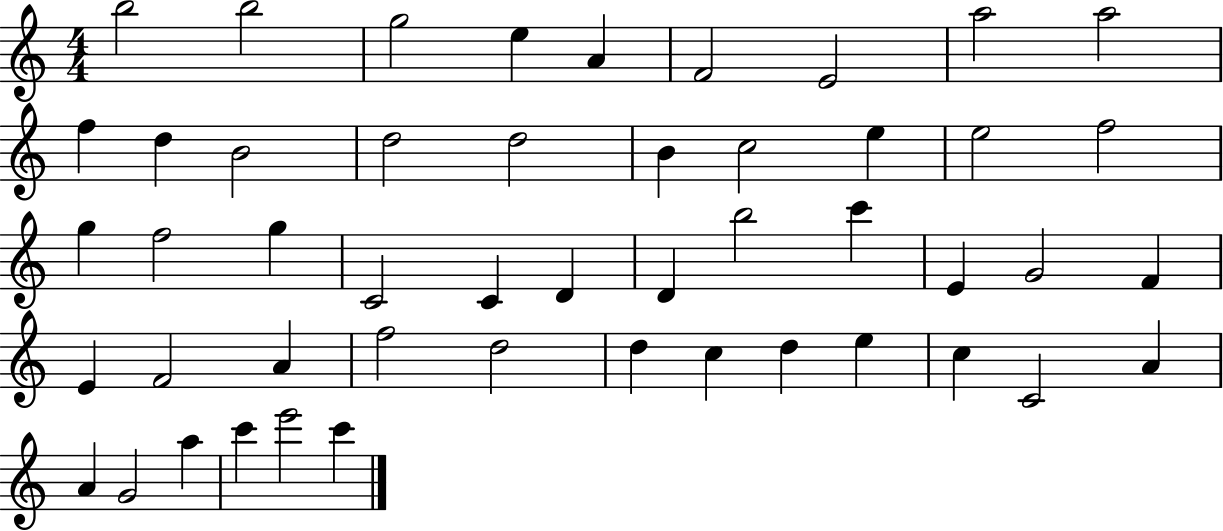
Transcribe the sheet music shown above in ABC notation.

X:1
T:
M:4/4
L:1/8
K:C
b4 b4 | g4 e2 A2 | F4 E4 | a4 a4 |
f2 d2 B4 | d4 d4 | B2 c4 e2 | e4 f4 |
g2 f4 g2 | C4 C2 D2 | D2 b4 c'2 | E2 G4 F2 |
E2 F4 A2 | f4 d4 | d2 c2 d2 e2 | c2 C4 A2 |
A2 G4 a2 | c'2 e'4 c'2 |]